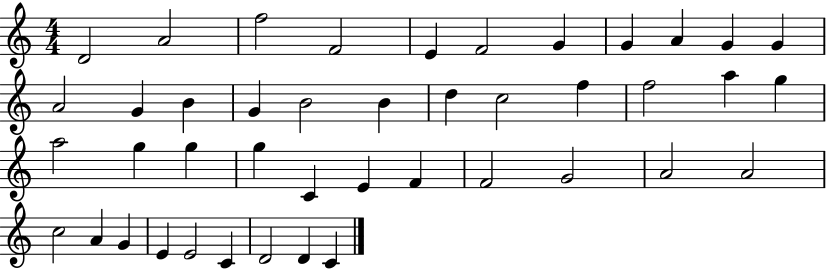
X:1
T:
M:4/4
L:1/8
K:C
D4 A4 | f4 F4 | E2 F4 G2 | G2 A2 G2 G2 |
A4 G2 B2 | G2 B4 B2 | d2 c4 f2 | f4 a2 g2 |
a4 g2 g2 | g2 C2 E2 F2 | F4 G4 | A4 A4 |
c4 A2 G2 | E2 E4 C2 | D4 D2 C2 |]